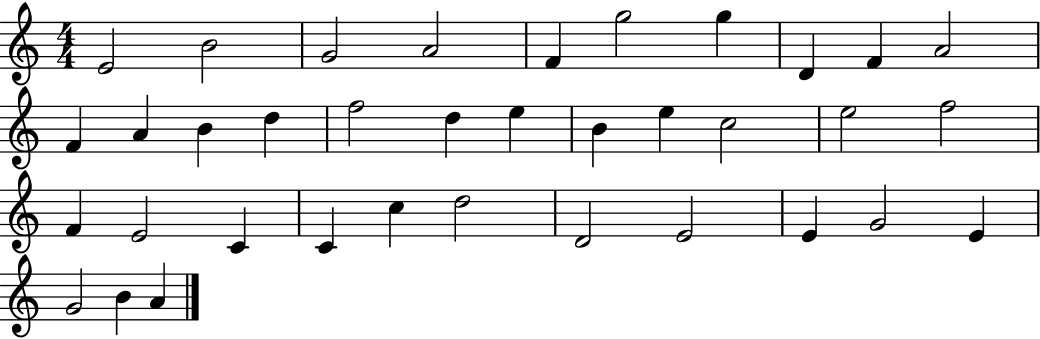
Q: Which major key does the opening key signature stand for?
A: C major